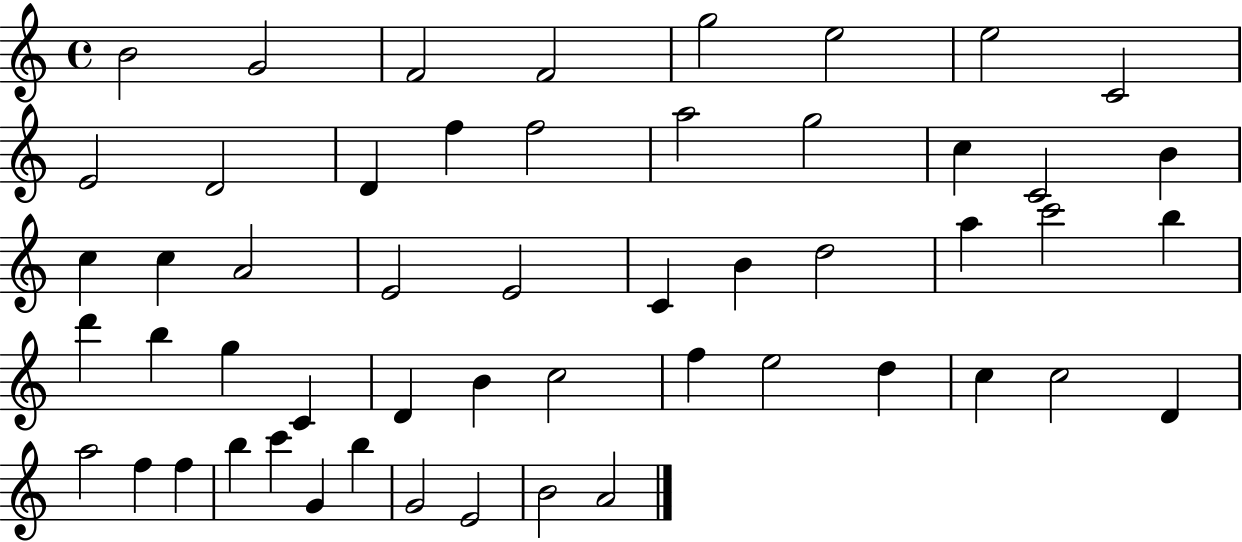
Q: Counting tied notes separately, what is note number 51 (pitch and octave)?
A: E4